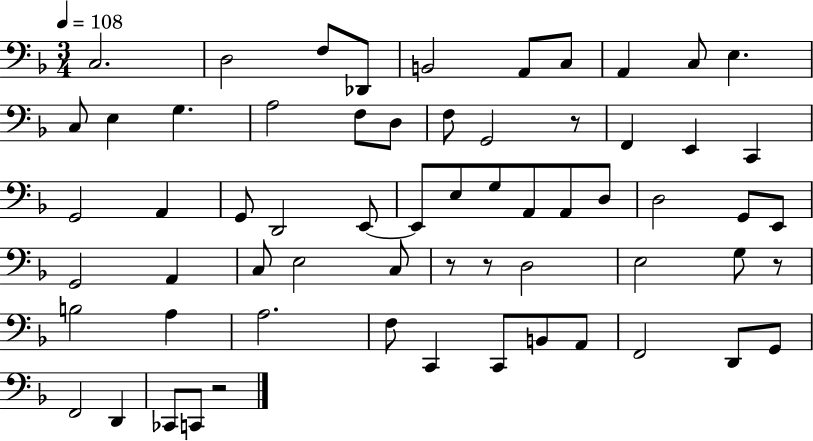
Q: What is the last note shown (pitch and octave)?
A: C2